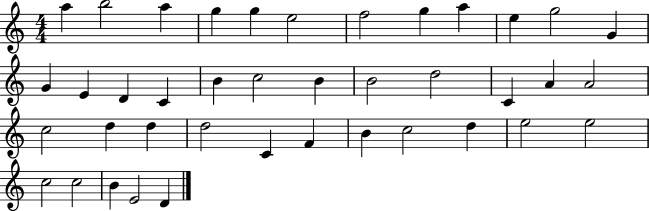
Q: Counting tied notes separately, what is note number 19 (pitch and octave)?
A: B4